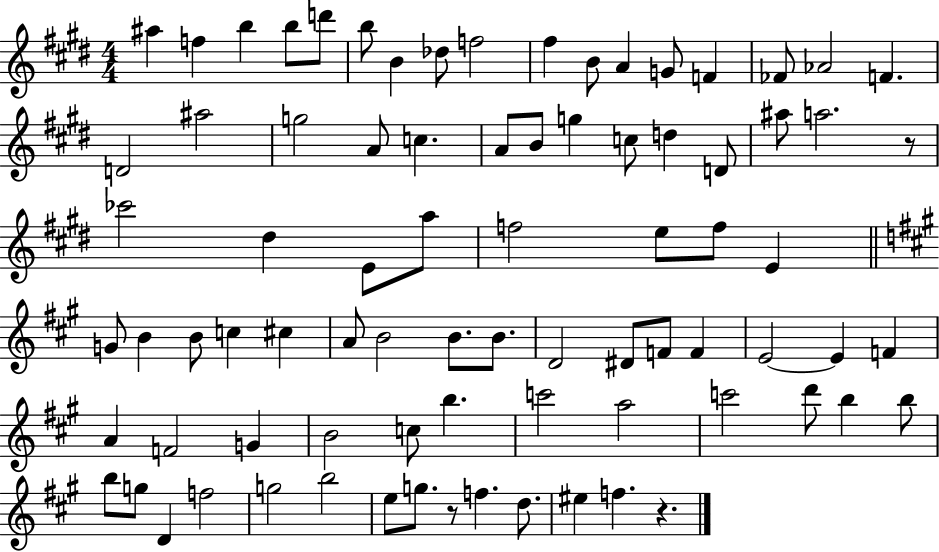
A#5/q F5/q B5/q B5/e D6/e B5/e B4/q Db5/e F5/h F#5/q B4/e A4/q G4/e F4/q Fb4/e Ab4/h F4/q. D4/h A#5/h G5/h A4/e C5/q. A4/e B4/e G5/q C5/e D5/q D4/e A#5/e A5/h. R/e Cb6/h D#5/q E4/e A5/e F5/h E5/e F5/e E4/q G4/e B4/q B4/e C5/q C#5/q A4/e B4/h B4/e. B4/e. D4/h D#4/e F4/e F4/q E4/h E4/q F4/q A4/q F4/h G4/q B4/h C5/e B5/q. C6/h A5/h C6/h D6/e B5/q B5/e B5/e G5/e D4/q F5/h G5/h B5/h E5/e G5/e. R/e F5/q. D5/e. E#5/q F5/q. R/q.